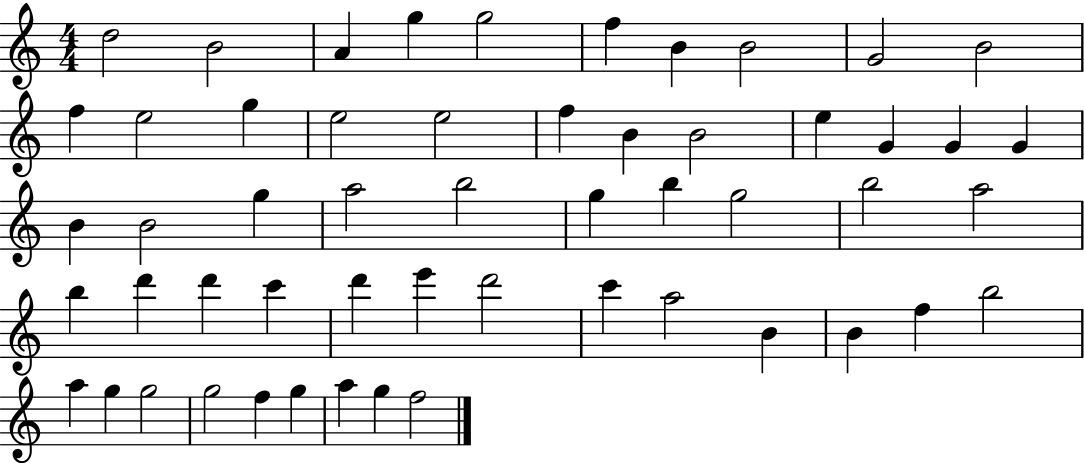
{
  \clef treble
  \numericTimeSignature
  \time 4/4
  \key c \major
  d''2 b'2 | a'4 g''4 g''2 | f''4 b'4 b'2 | g'2 b'2 | \break f''4 e''2 g''4 | e''2 e''2 | f''4 b'4 b'2 | e''4 g'4 g'4 g'4 | \break b'4 b'2 g''4 | a''2 b''2 | g''4 b''4 g''2 | b''2 a''2 | \break b''4 d'''4 d'''4 c'''4 | d'''4 e'''4 d'''2 | c'''4 a''2 b'4 | b'4 f''4 b''2 | \break a''4 g''4 g''2 | g''2 f''4 g''4 | a''4 g''4 f''2 | \bar "|."
}